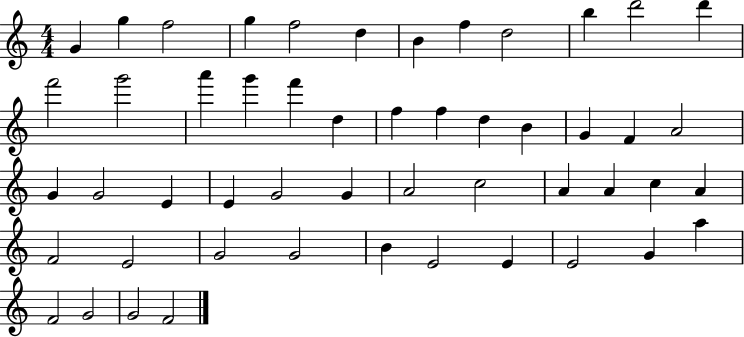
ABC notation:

X:1
T:
M:4/4
L:1/8
K:C
G2 g2 f4 | g2 f4 d2 | B2 f2 d4 | b2 d'4 d'2 |
f'4 g'4 | a'2 g'2 f'2 d2 | f2 f2 d2 B2 | G2 F2 A4 |
G2 G4 E2 | E2 G4 G2 | A4 c4 | A2 A2 c2 A2 |
F4 E4 | G4 G4 | B2 E4 E2 | E4 G2 a2 |
F4 G4 | G4 F4 |]